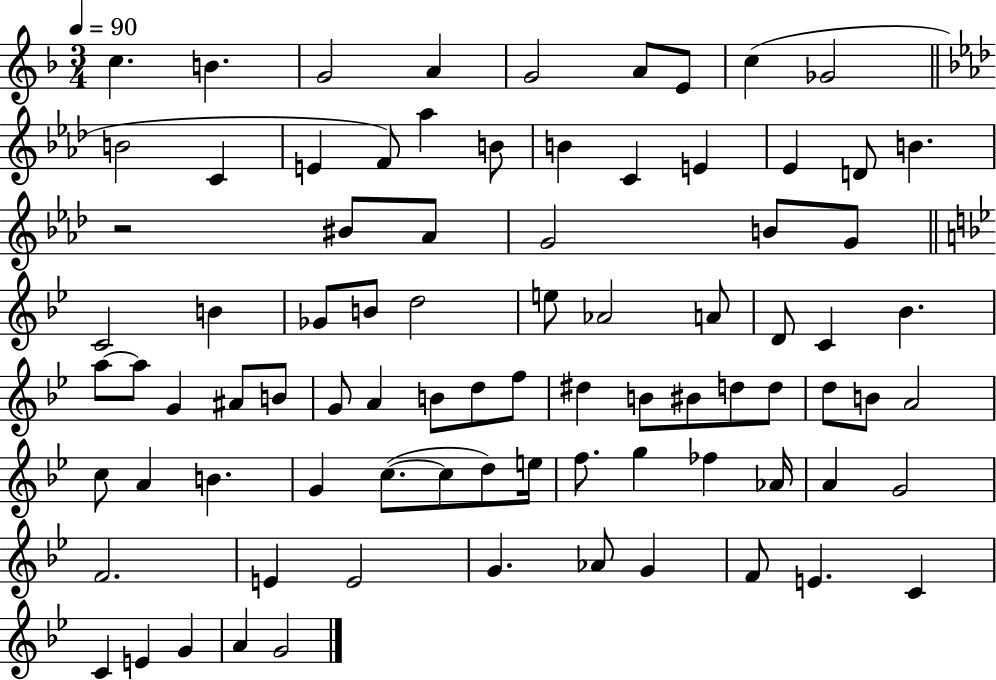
C5/q. B4/q. G4/h A4/q G4/h A4/e E4/e C5/q Gb4/h B4/h C4/q E4/q F4/e Ab5/q B4/e B4/q C4/q E4/q Eb4/q D4/e B4/q. R/h B#4/e Ab4/e G4/h B4/e G4/e C4/h B4/q Gb4/e B4/e D5/h E5/e Ab4/h A4/e D4/e C4/q Bb4/q. A5/e A5/e G4/q A#4/e B4/e G4/e A4/q B4/e D5/e F5/e D#5/q B4/e B#4/e D5/e D5/e D5/e B4/e A4/h C5/e A4/q B4/q. G4/q C5/e. C5/e D5/e E5/s F5/e. G5/q Fb5/q Ab4/s A4/q G4/h F4/h. E4/q E4/h G4/q. Ab4/e G4/q F4/e E4/q. C4/q C4/q E4/q G4/q A4/q G4/h